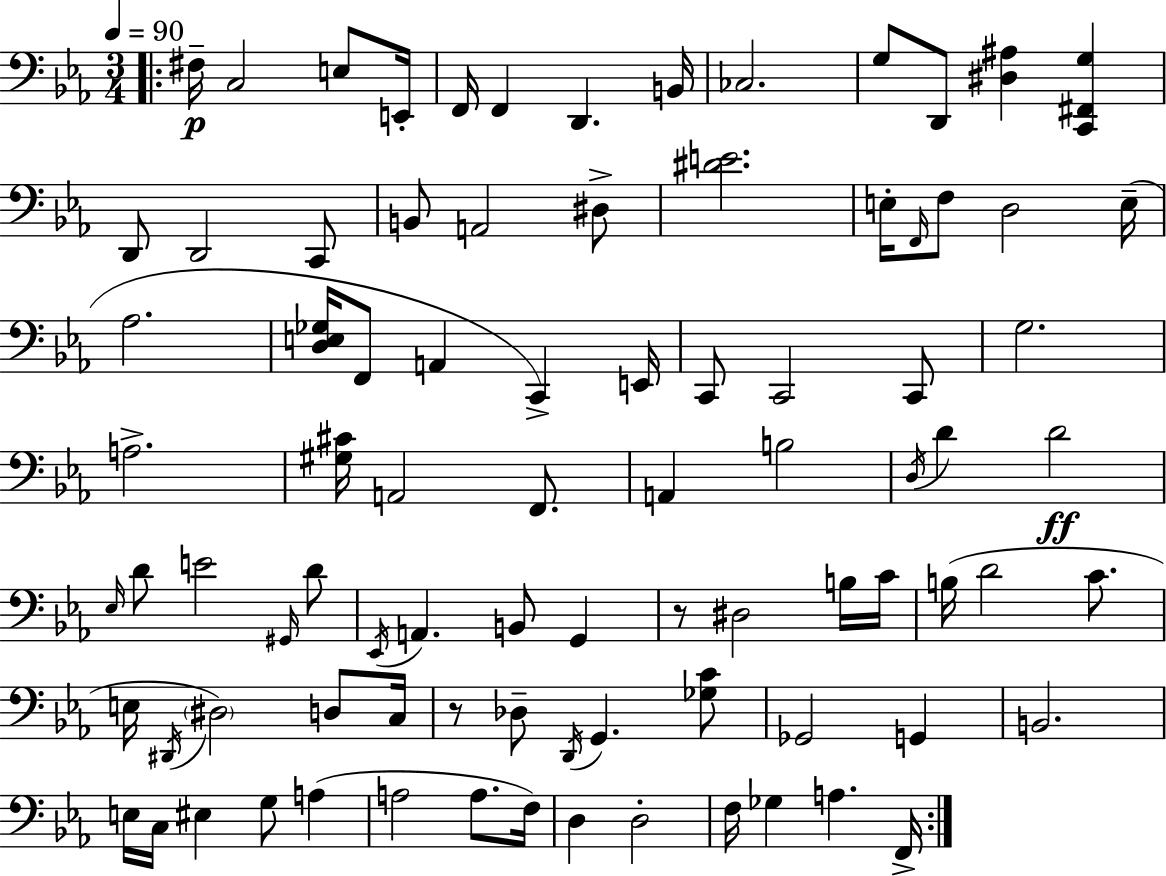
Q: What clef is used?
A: bass